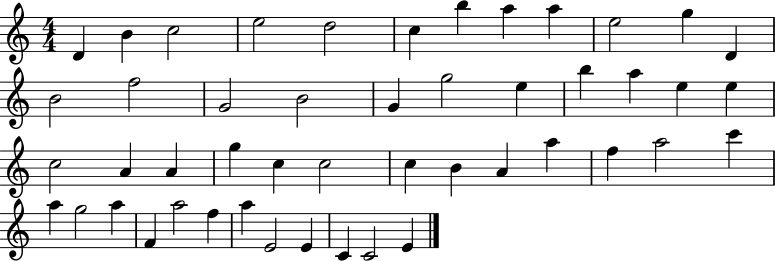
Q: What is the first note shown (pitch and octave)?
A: D4